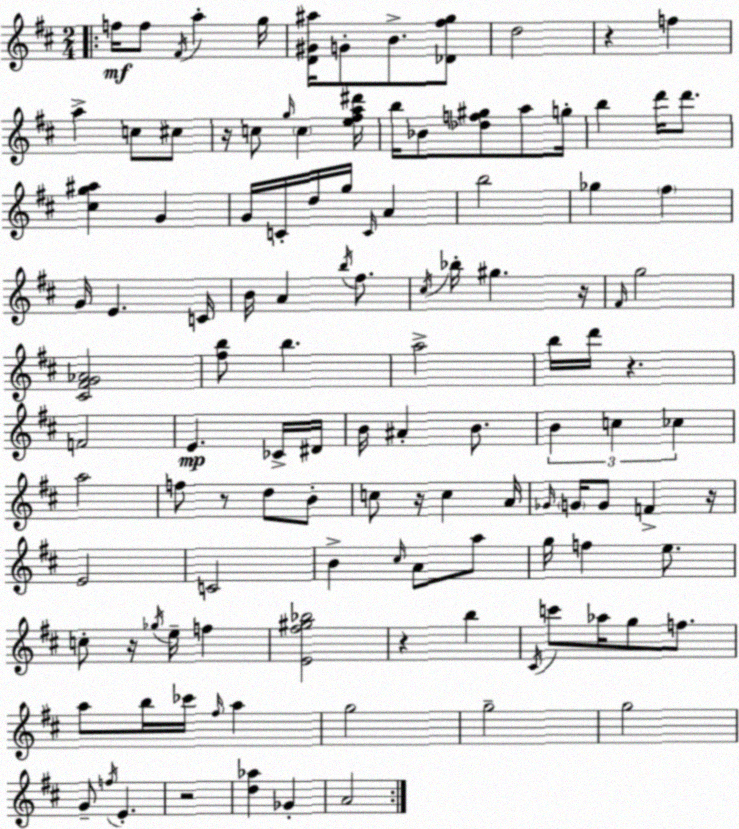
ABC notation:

X:1
T:
M:2/4
L:1/8
K:D
|: !mf!=f/2 =f {/^F/2} .a2 g/2 | [D^G^a]/2 .=G !accent!B3/2 [_Df=g] | d4 | z2 =f2 |
!accent!a2 =c ^c | z/2 =c {g/2} =c2 [efa^d']/2 | b/2 _B [_d=f^g] a .=g/2 | b2 d'/2 d'3/2 |
[cg^a]2 G2 | G/2 .=C/2 d/2 g/2 {=C/2} A2 | b4 | _g2 f2 |
G/2 E3 =C/2 | B/2 A2 {/b/2} f3/2 | {/c/2} ._b/2 ^g3 z/2 | {F/2} g4 |
[CFG_A]4 | [fb] b3 | !accent!a4 | b/2 d'/2 z3 |
=F4 | !mp!E3 !accent!_C/2 ^D/2 | B/2 .^A2 B3/2 | (3B2 =c2 _c2 |
a4 | =f z d .B | =c z/2 =c2 A/2 | {_G/2} =G/2 =G !accent!=F2 z/2 |
E4 | =C4 | !accent!B2 {c/2} A a | g/2 =f2 e3/2 |
.=c z/2 {/_g/2} !tenuto!e/2 =f2 | [Ef^g_b]4 | z2 b2 | {/C/2} =c' _a/2 g =f3/2 |
a b/2 _c'/2 {f/2} a2 | g4 | !tenuto!g4 | g4 |
!tenuto!G {/=f/2} .E3 | z4 | [d_a]2 ._G2 | A4 :|